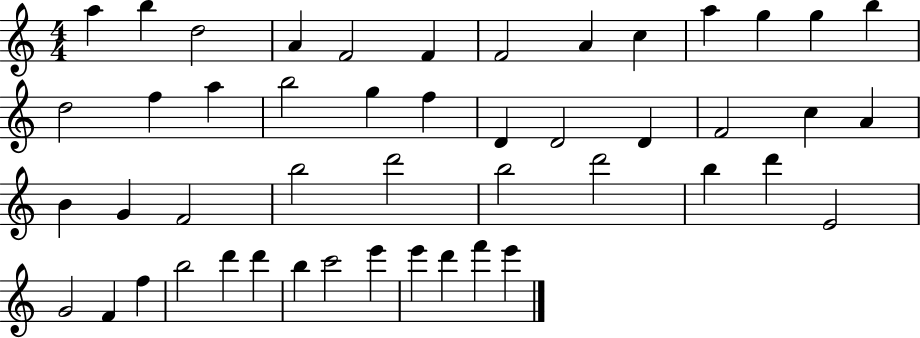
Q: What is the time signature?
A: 4/4